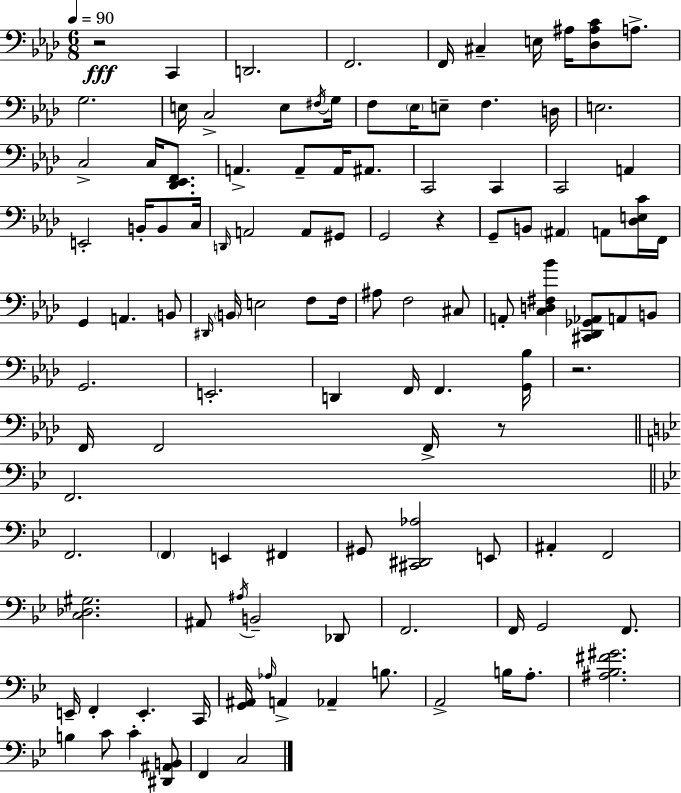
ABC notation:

X:1
T:
M:6/8
L:1/8
Q:1/4=90
K:Fm clef=bass
!fff!z4 C,,2 | =D,,6 | F,,6 | F,,/2 !tenuto!^C,2 =E,/2 ^A,/2 [D,^A,=C] !accent!=A,3/2 |
G,6 | =E,/2 !accent!C,4 =E, {/^F,/2} G,/2 | F, E,/2 !tenuto!=E, F,3 =D,/2 | =E,6 |
!accent!C,4 C,/2 [D,,E,,F,,]3/2 | !accent!=A,,3 !tenuto!=A,, =A,,/2 ^A,,3/2 | C,,4 C,,2 | C,,4 =A,,2 |
.=E,,4 .=B,,/2 =B,, C,/2 | {=D,,/2} =A,,4 =A,, ^G,, | G,,4 z2 | !tenuto!G,, =B,, ^A,,2 =A,, [D,=E,C]/2 F,,/2 |
G,,2 =A,,3 =B,, | {^D,,/2} =B,,/2 =E,4 F, F,/2 | ^A, F,4 ^C, | .=A,, [C,=D,^F,B]2 [^C,,_D,,_G,,_A,,] =A,, =B,, |
G,,6 | .=E,,6 | =D,,2 F,,/2 F,,3 [G,,B,]/2 | z6 |
F,,/2 F,,4 !accent!F,,/2 z ||
K:Bb clef=bass
F,,6 ||
K:Gm clef=bass
F,,6 | F,,2 =E,,2 ^F,,2 | ^G,, [^C,,^D,,_A,]4 =E,, | .^A,,2 F,,4 |
[C,_D,^G,]6 | ^A,, {/^A,/2} !tenuto!=B,,4 _D,, | F,,6 | F,,/2 G,,4 F,,3/2 |
!tenuto!=E,,/2 .F,,2 .=E,,3 C,,/2 | [G,,^A,,]/2 {_A,/2} !accent!=A,,2 !tenuto!_A,,2 =B,3/2 | !accent!A,,4 =B,/2 .A,3/2 | [^A,B,^F^G]6 |
=B,2 C .C2 [^D,,^A,,=B,,] | F,,2 C,4 |]